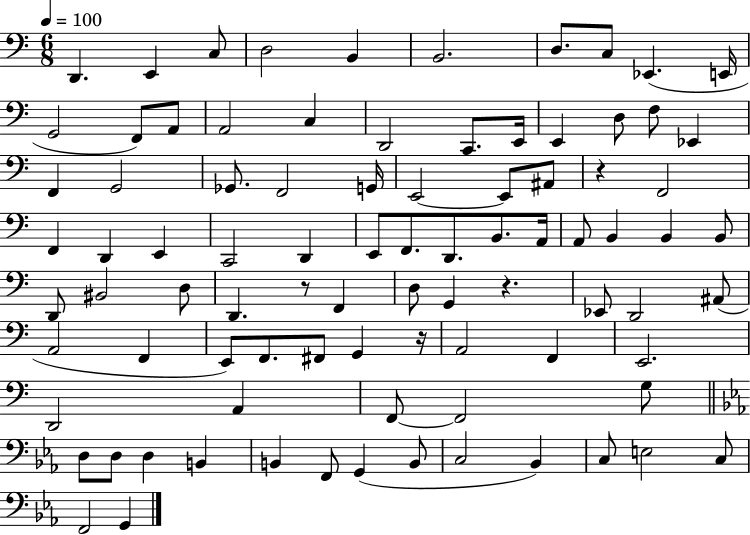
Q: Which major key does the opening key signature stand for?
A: C major